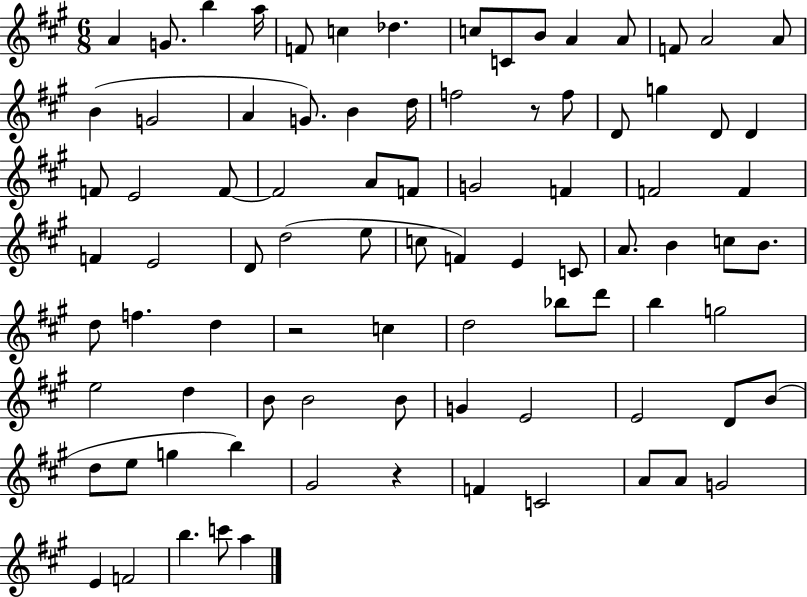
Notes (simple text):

A4/q G4/e. B5/q A5/s F4/e C5/q Db5/q. C5/e C4/e B4/e A4/q A4/e F4/e A4/h A4/e B4/q G4/h A4/q G4/e. B4/q D5/s F5/h R/e F5/e D4/e G5/q D4/e D4/q F4/e E4/h F4/e F4/h A4/e F4/e G4/h F4/q F4/h F4/q F4/q E4/h D4/e D5/h E5/e C5/e F4/q E4/q C4/e A4/e. B4/q C5/e B4/e. D5/e F5/q. D5/q R/h C5/q D5/h Bb5/e D6/e B5/q G5/h E5/h D5/q B4/e B4/h B4/e G4/q E4/h E4/h D4/e B4/e D5/e E5/e G5/q B5/q G#4/h R/q F4/q C4/h A4/e A4/e G4/h E4/q F4/h B5/q. C6/e A5/q